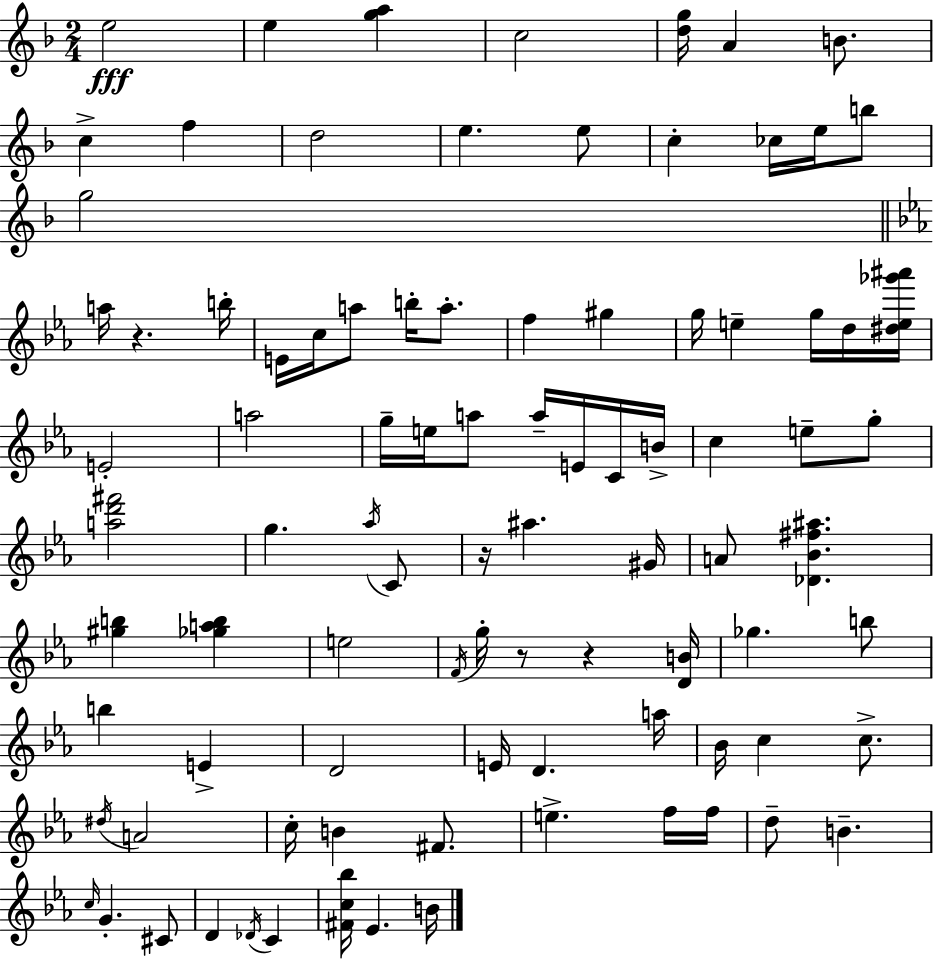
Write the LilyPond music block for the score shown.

{
  \clef treble
  \numericTimeSignature
  \time 2/4
  \key d \minor
  e''2\fff | e''4 <g'' a''>4 | c''2 | <d'' g''>16 a'4 b'8. | \break c''4-> f''4 | d''2 | e''4. e''8 | c''4-. ces''16 e''16 b''8 | \break g''2 | \bar "||" \break \key ees \major a''16 r4. b''16-. | e'16 c''16 a''8 b''16-. a''8.-. | f''4 gis''4 | g''16 e''4-- g''16 d''16 <dis'' e'' ges''' ais'''>16 | \break e'2-. | a''2 | g''16-- e''16 a''8 a''16-- e'16 c'16 b'16-> | c''4 e''8-- g''8-. | \break <a'' d''' fis'''>2 | g''4. \acciaccatura { aes''16 } c'8 | r16 ais''4. gis'16 | a'8 <des' bes' fis'' ais''>4. | \break <gis'' b''>4 <ges'' a'' b''>4 | e''2 | \acciaccatura { f'16 } g''16-. r8 r4 <d' b'>16 | ges''4. b''8 | \break b''4 e'4-> | d'2 | e'16 d'4. a''16 | bes'16 c''4 c''8.-> | \break \acciaccatura { dis''16 } a'2 | c''16-. b'4 fis'8. | e''4.-> f''16 f''16 | d''8-- b'4.-- | \break \grace { c''16 } g'4.-. cis'8 | d'4 \acciaccatura { des'16 } c'4 | <fis' c'' bes''>16 ees'4. b'16 | \bar "|."
}